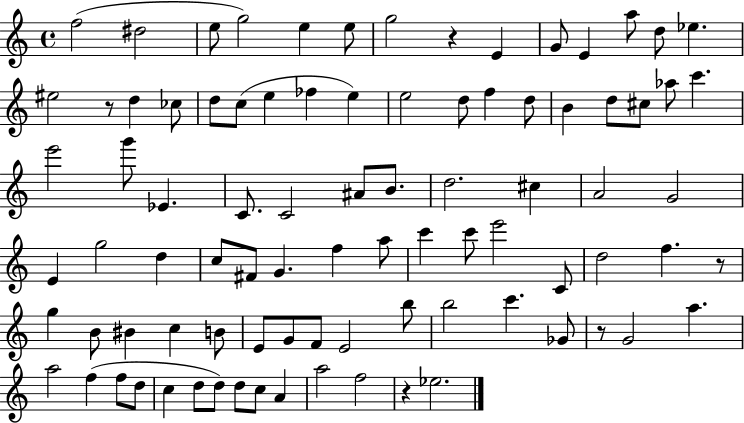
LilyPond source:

{
  \clef treble
  \time 4/4
  \defaultTimeSignature
  \key c \major
  f''2( dis''2 | e''8 g''2) e''4 e''8 | g''2 r4 e'4 | g'8 e'4 a''8 d''8 ees''4. | \break eis''2 r8 d''4 ces''8 | d''8 c''8( e''4 fes''4 e''4) | e''2 d''8 f''4 d''8 | b'4 d''8 cis''8 aes''8 c'''4. | \break e'''2 g'''8 ees'4. | c'8. c'2 ais'8 b'8. | d''2. cis''4 | a'2 g'2 | \break e'4 g''2 d''4 | c''8 fis'8 g'4. f''4 a''8 | c'''4 c'''8 e'''2 c'8 | d''2 f''4. r8 | \break g''4 b'8 bis'4 c''4 b'8 | e'8 g'8 f'8 e'2 b''8 | b''2 c'''4. ges'8 | r8 g'2 a''4. | \break a''2 f''4( f''8 d''8 | c''4 d''8 d''8) d''8 c''8 a'4 | a''2 f''2 | r4 ees''2. | \break \bar "|."
}